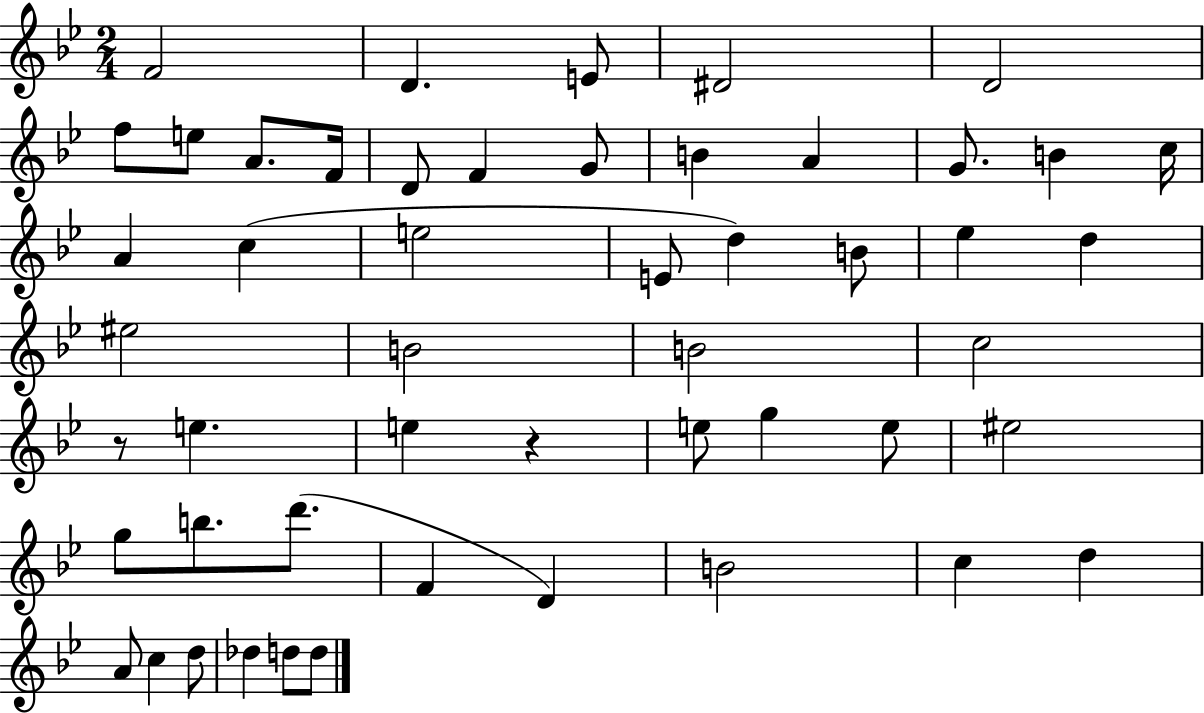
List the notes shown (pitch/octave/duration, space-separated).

F4/h D4/q. E4/e D#4/h D4/h F5/e E5/e A4/e. F4/s D4/e F4/q G4/e B4/q A4/q G4/e. B4/q C5/s A4/q C5/q E5/h E4/e D5/q B4/e Eb5/q D5/q E#5/h B4/h B4/h C5/h R/e E5/q. E5/q R/q E5/e G5/q E5/e E#5/h G5/e B5/e. D6/e. F4/q D4/q B4/h C5/q D5/q A4/e C5/q D5/e Db5/q D5/e D5/e